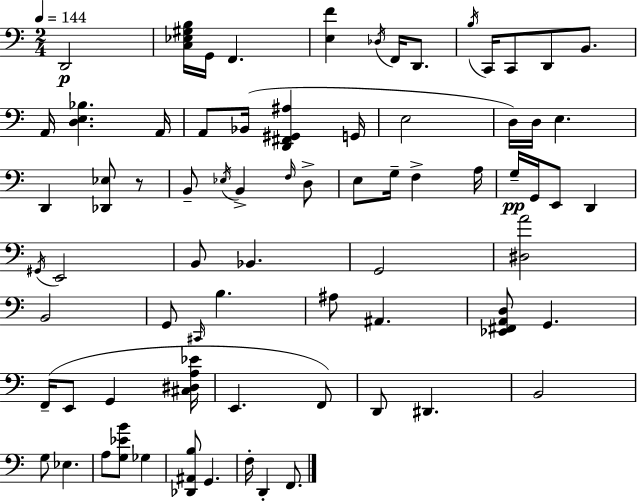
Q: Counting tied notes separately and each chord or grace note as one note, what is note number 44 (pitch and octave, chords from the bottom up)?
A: G2